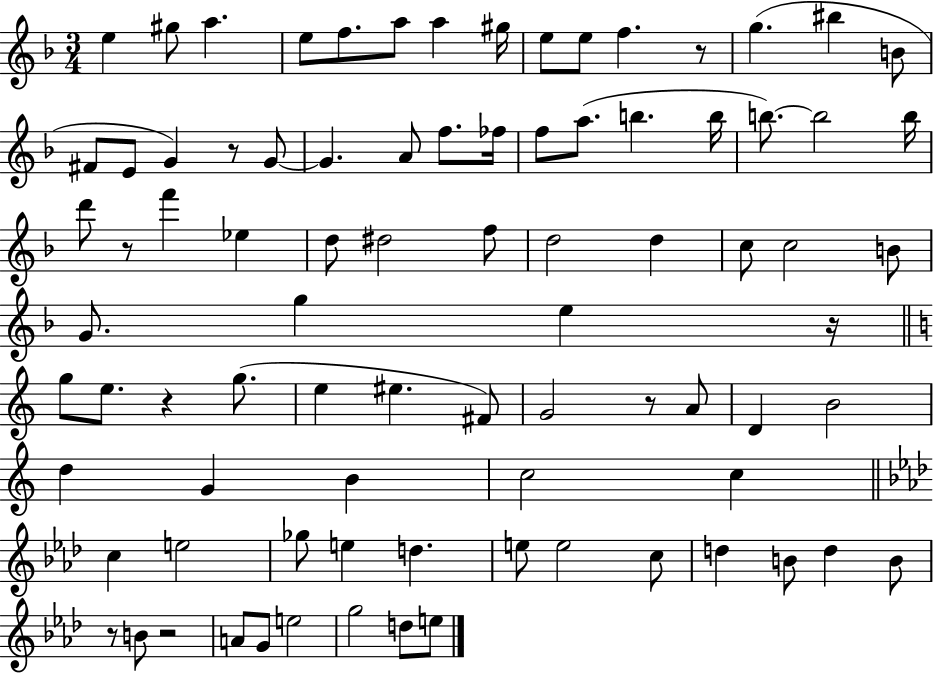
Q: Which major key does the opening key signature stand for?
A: F major